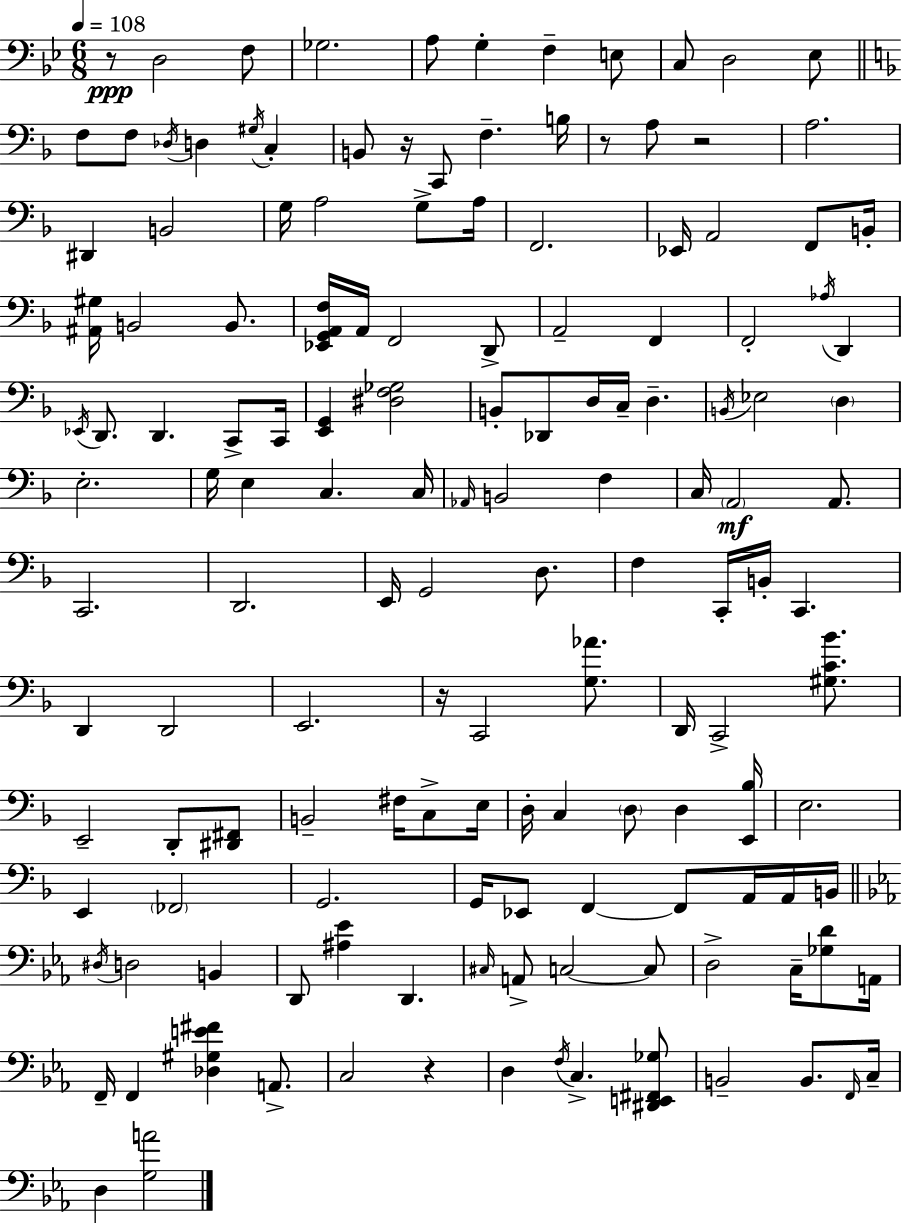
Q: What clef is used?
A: bass